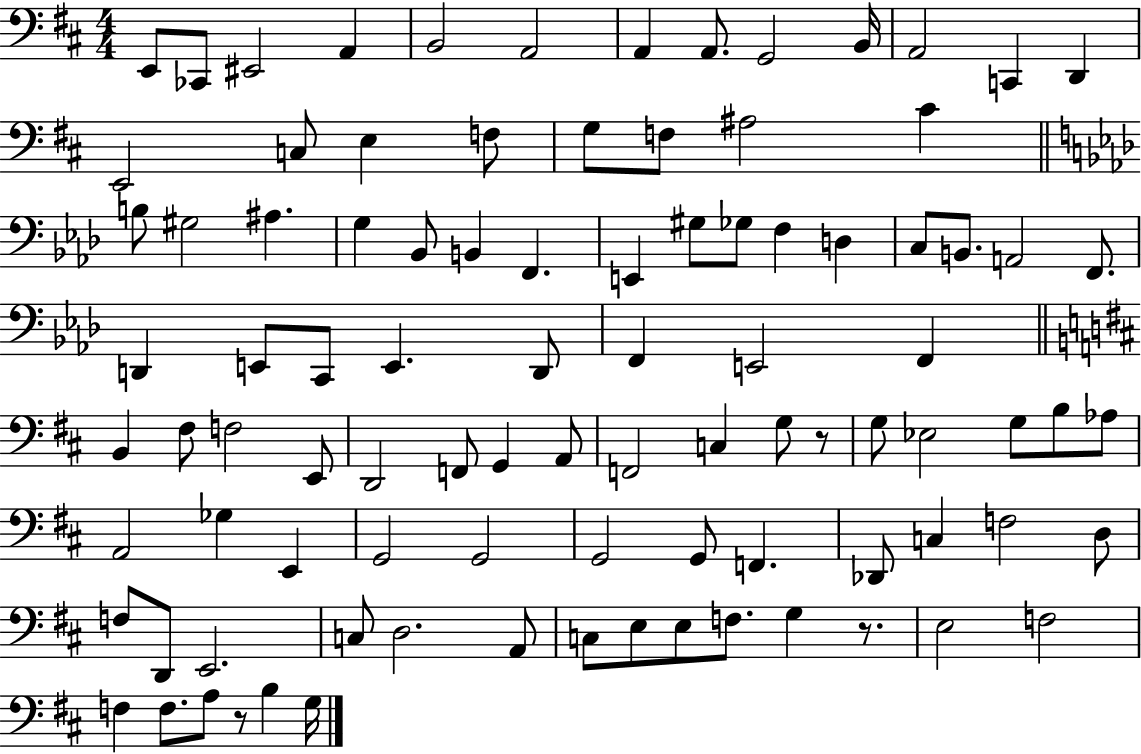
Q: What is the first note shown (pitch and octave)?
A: E2